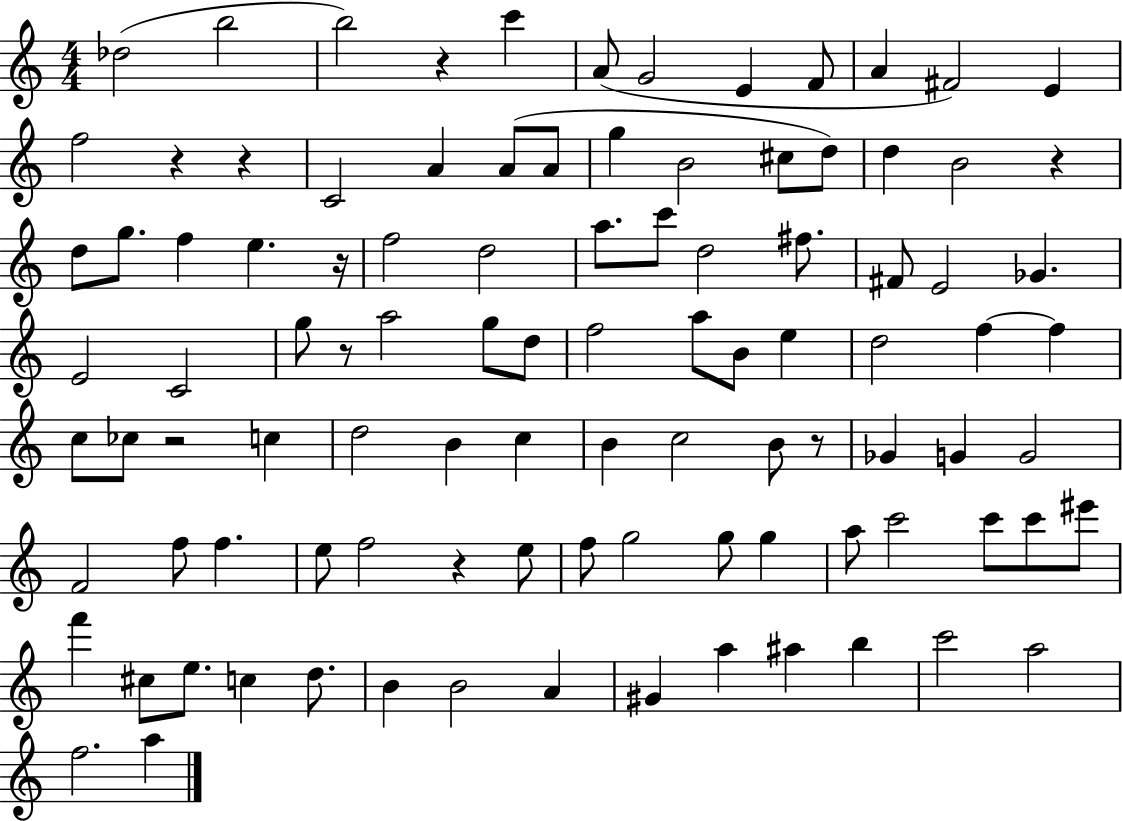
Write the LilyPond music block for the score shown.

{
  \clef treble
  \numericTimeSignature
  \time 4/4
  \key c \major
  des''2( b''2 | b''2) r4 c'''4 | a'8( g'2 e'4 f'8 | a'4 fis'2) e'4 | \break f''2 r4 r4 | c'2 a'4 a'8( a'8 | g''4 b'2 cis''8 d''8) | d''4 b'2 r4 | \break d''8 g''8. f''4 e''4. r16 | f''2 d''2 | a''8. c'''8 d''2 fis''8. | fis'8 e'2 ges'4. | \break e'2 c'2 | g''8 r8 a''2 g''8 d''8 | f''2 a''8 b'8 e''4 | d''2 f''4~ f''4 | \break c''8 ces''8 r2 c''4 | d''2 b'4 c''4 | b'4 c''2 b'8 r8 | ges'4 g'4 g'2 | \break f'2 f''8 f''4. | e''8 f''2 r4 e''8 | f''8 g''2 g''8 g''4 | a''8 c'''2 c'''8 c'''8 eis'''8 | \break f'''4 cis''8 e''8. c''4 d''8. | b'4 b'2 a'4 | gis'4 a''4 ais''4 b''4 | c'''2 a''2 | \break f''2. a''4 | \bar "|."
}